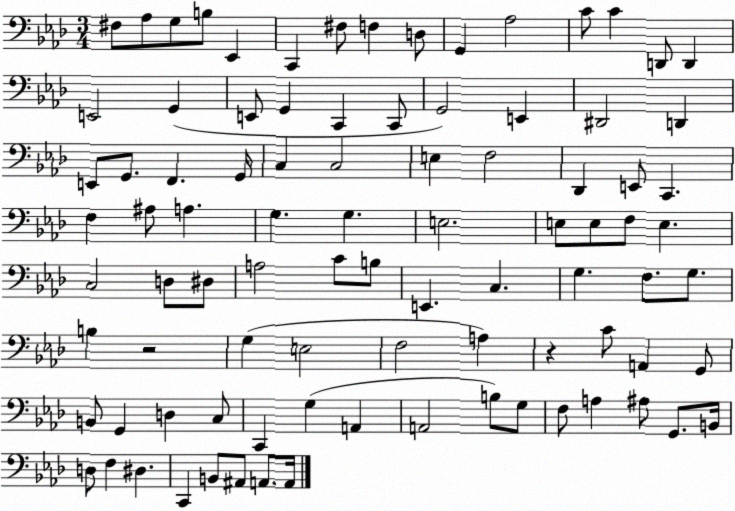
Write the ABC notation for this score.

X:1
T:
M:3/4
L:1/8
K:Ab clef=bass
^F, A, G, =B, E,,2 | C,,2 ^F, =F,2 =D, | G,,2 A,4 | C C2 =D,, =D,,2 |
=E,,4 (G,,2 | =E,, G,,2 C,,2 C,, | G,,4) =E,,2 | ^D,,4 =D,,2 |
=E,, G,,3/2 F,,3 G,,/2 | C,2 C,4 | =E,2 F,4 | D,,2 =E,, C,,3 |
F,2 ^A, =A,3 | G,3 G,3 | =E,6 | =E, =E, F, =E,3 |
C,4 =D, ^D, | =A,4 C =B, | =E,,3 C,3 | G,3 F,3/2 G,3/2 |
=B,2 z4 | (G,2 =E,4 | F,4 =A,2) | z2 C =A,,2 G,, |
=B,, G,,2 =D,2 C, | C,,2 (G,2 =A,,2 | =A,,4 =B,) G, | F, =A,2 ^A, G,,3/2 =B,,/2 |
=D, F,2 ^D,3 | C,,2 =B,, ^A,, =A,,3/2 =A,,/2 |]